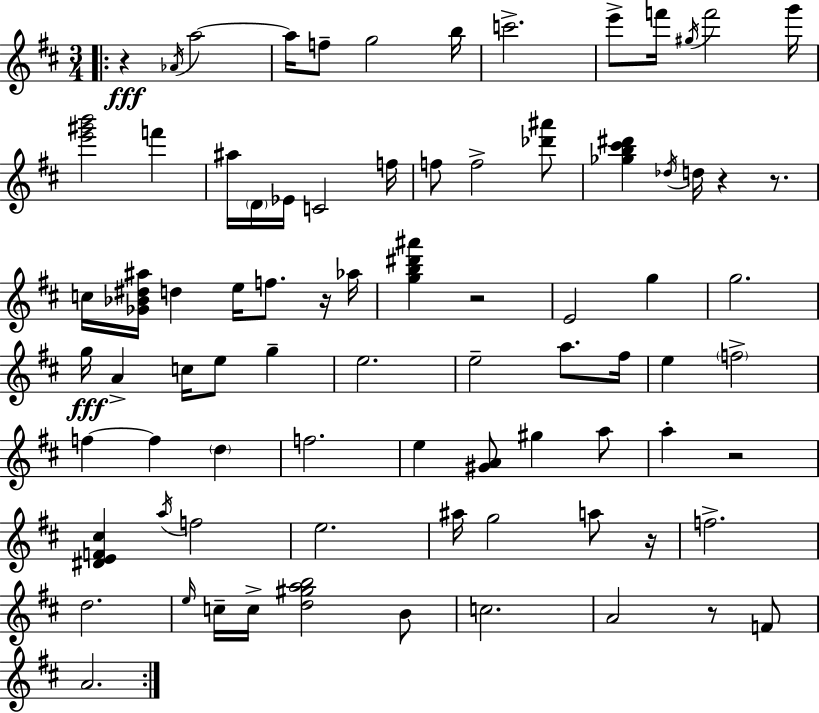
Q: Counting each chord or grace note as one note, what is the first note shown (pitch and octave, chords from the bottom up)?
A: Ab4